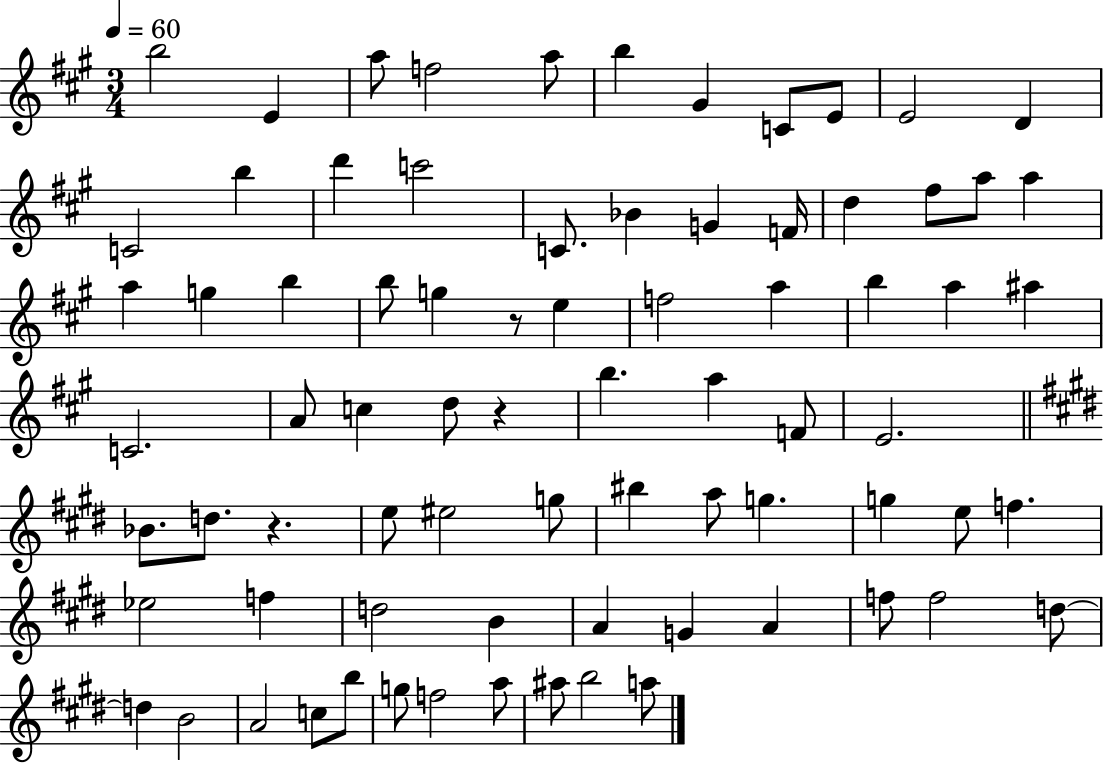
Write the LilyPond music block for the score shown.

{
  \clef treble
  \numericTimeSignature
  \time 3/4
  \key a \major
  \tempo 4 = 60
  b''2 e'4 | a''8 f''2 a''8 | b''4 gis'4 c'8 e'8 | e'2 d'4 | \break c'2 b''4 | d'''4 c'''2 | c'8. bes'4 g'4 f'16 | d''4 fis''8 a''8 a''4 | \break a''4 g''4 b''4 | b''8 g''4 r8 e''4 | f''2 a''4 | b''4 a''4 ais''4 | \break c'2. | a'8 c''4 d''8 r4 | b''4. a''4 f'8 | e'2. | \break \bar "||" \break \key e \major bes'8. d''8. r4. | e''8 eis''2 g''8 | bis''4 a''8 g''4. | g''4 e''8 f''4. | \break ees''2 f''4 | d''2 b'4 | a'4 g'4 a'4 | f''8 f''2 d''8~ | \break d''4 b'2 | a'2 c''8 b''8 | g''8 f''2 a''8 | ais''8 b''2 a''8 | \break \bar "|."
}